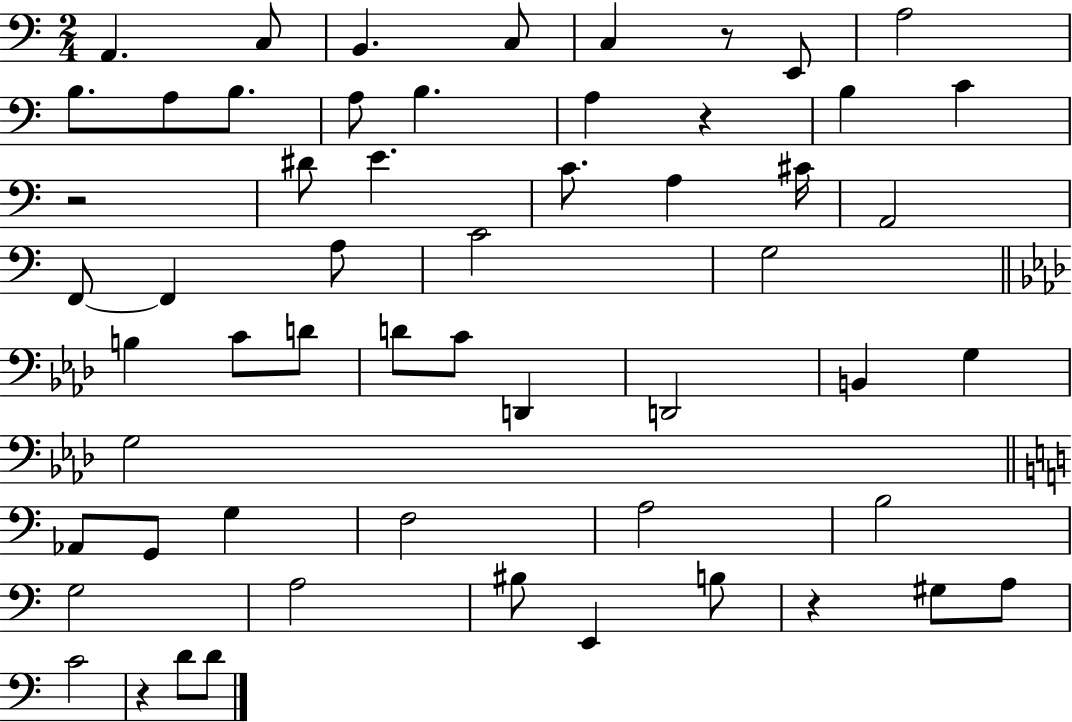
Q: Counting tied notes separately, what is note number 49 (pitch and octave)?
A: A3